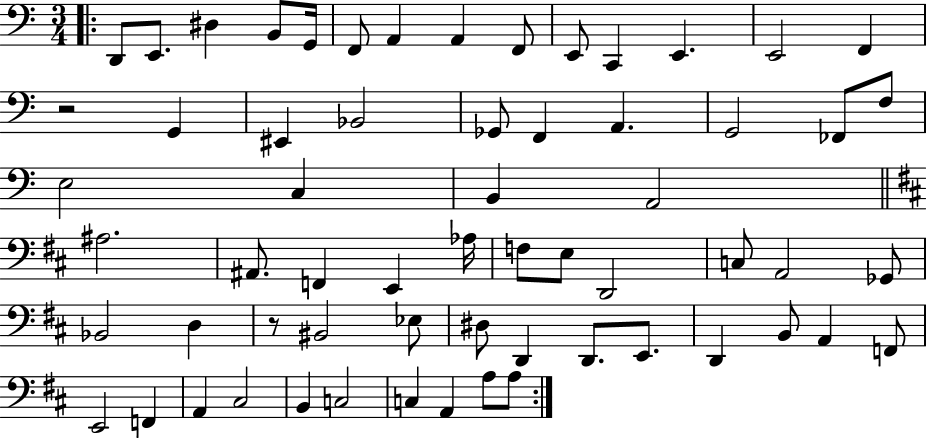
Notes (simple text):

D2/e E2/e. D#3/q B2/e G2/s F2/e A2/q A2/q F2/e E2/e C2/q E2/q. E2/h F2/q R/h G2/q E#2/q Bb2/h Gb2/e F2/q A2/q. G2/h Fb2/e F3/e E3/h C3/q B2/q A2/h A#3/h. A#2/e. F2/q E2/q Ab3/s F3/e E3/e D2/h C3/e A2/h Gb2/e Bb2/h D3/q R/e B#2/h Eb3/e D#3/e D2/q D2/e. E2/e. D2/q B2/e A2/q F2/e E2/h F2/q A2/q C#3/h B2/q C3/h C3/q A2/q A3/e A3/e